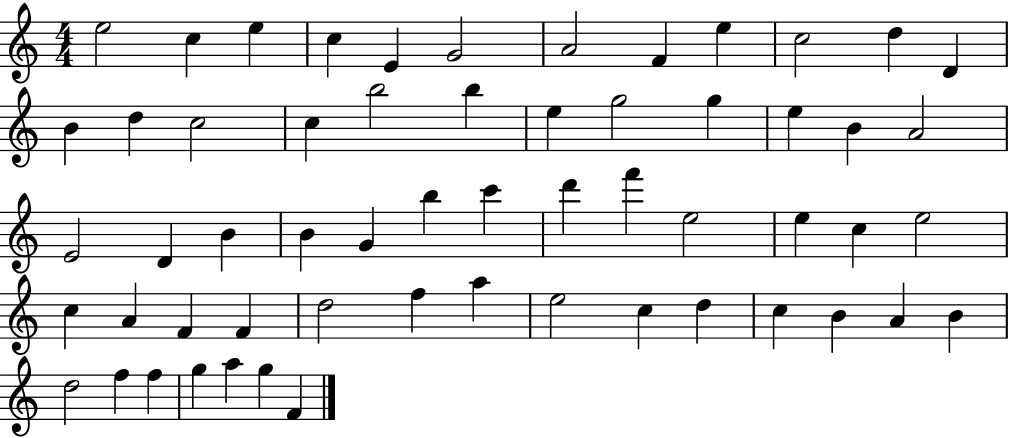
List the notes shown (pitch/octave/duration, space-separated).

E5/h C5/q E5/q C5/q E4/q G4/h A4/h F4/q E5/q C5/h D5/q D4/q B4/q D5/q C5/h C5/q B5/h B5/q E5/q G5/h G5/q E5/q B4/q A4/h E4/h D4/q B4/q B4/q G4/q B5/q C6/q D6/q F6/q E5/h E5/q C5/q E5/h C5/q A4/q F4/q F4/q D5/h F5/q A5/q E5/h C5/q D5/q C5/q B4/q A4/q B4/q D5/h F5/q F5/q G5/q A5/q G5/q F4/q